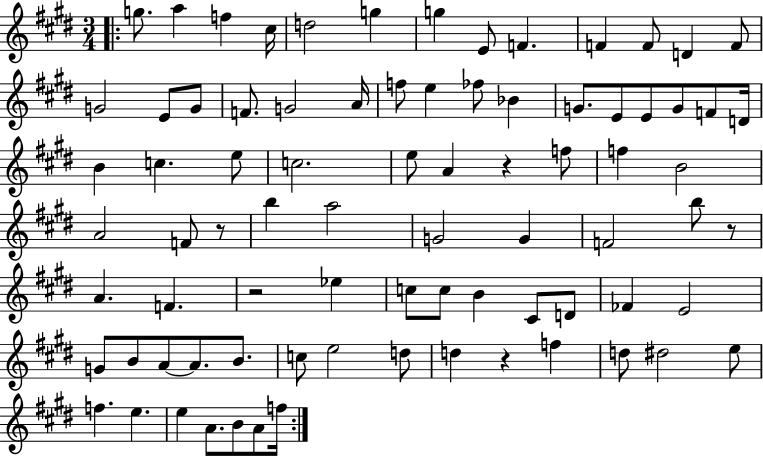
{
  \clef treble
  \numericTimeSignature
  \time 3/4
  \key e \major
  \repeat volta 2 { \bar ".|:" g''8. a''4 f''4 cis''16 | d''2 g''4 | g''4 e'8 f'4. | f'4 f'8 d'4 f'8 | \break g'2 e'8 g'8 | f'8. g'2 a'16 | f''8 e''4 fes''8 bes'4 | g'8. e'8 e'8 g'8 f'8 d'16 | \break b'4 c''4. e''8 | c''2. | e''8 a'4 r4 f''8 | f''4 b'2 | \break a'2 f'8 r8 | b''4 a''2 | g'2 g'4 | f'2 b''8 r8 | \break a'4. f'4. | r2 ees''4 | c''8 c''8 b'4 cis'8 d'8 | fes'4 e'2 | \break g'8 b'8 a'8~ a'8. b'8. | c''8 e''2 d''8 | d''4 r4 f''4 | d''8 dis''2 e''8 | \break f''4. e''4. | e''4 a'8. b'8 a'8 f''16 | }
}